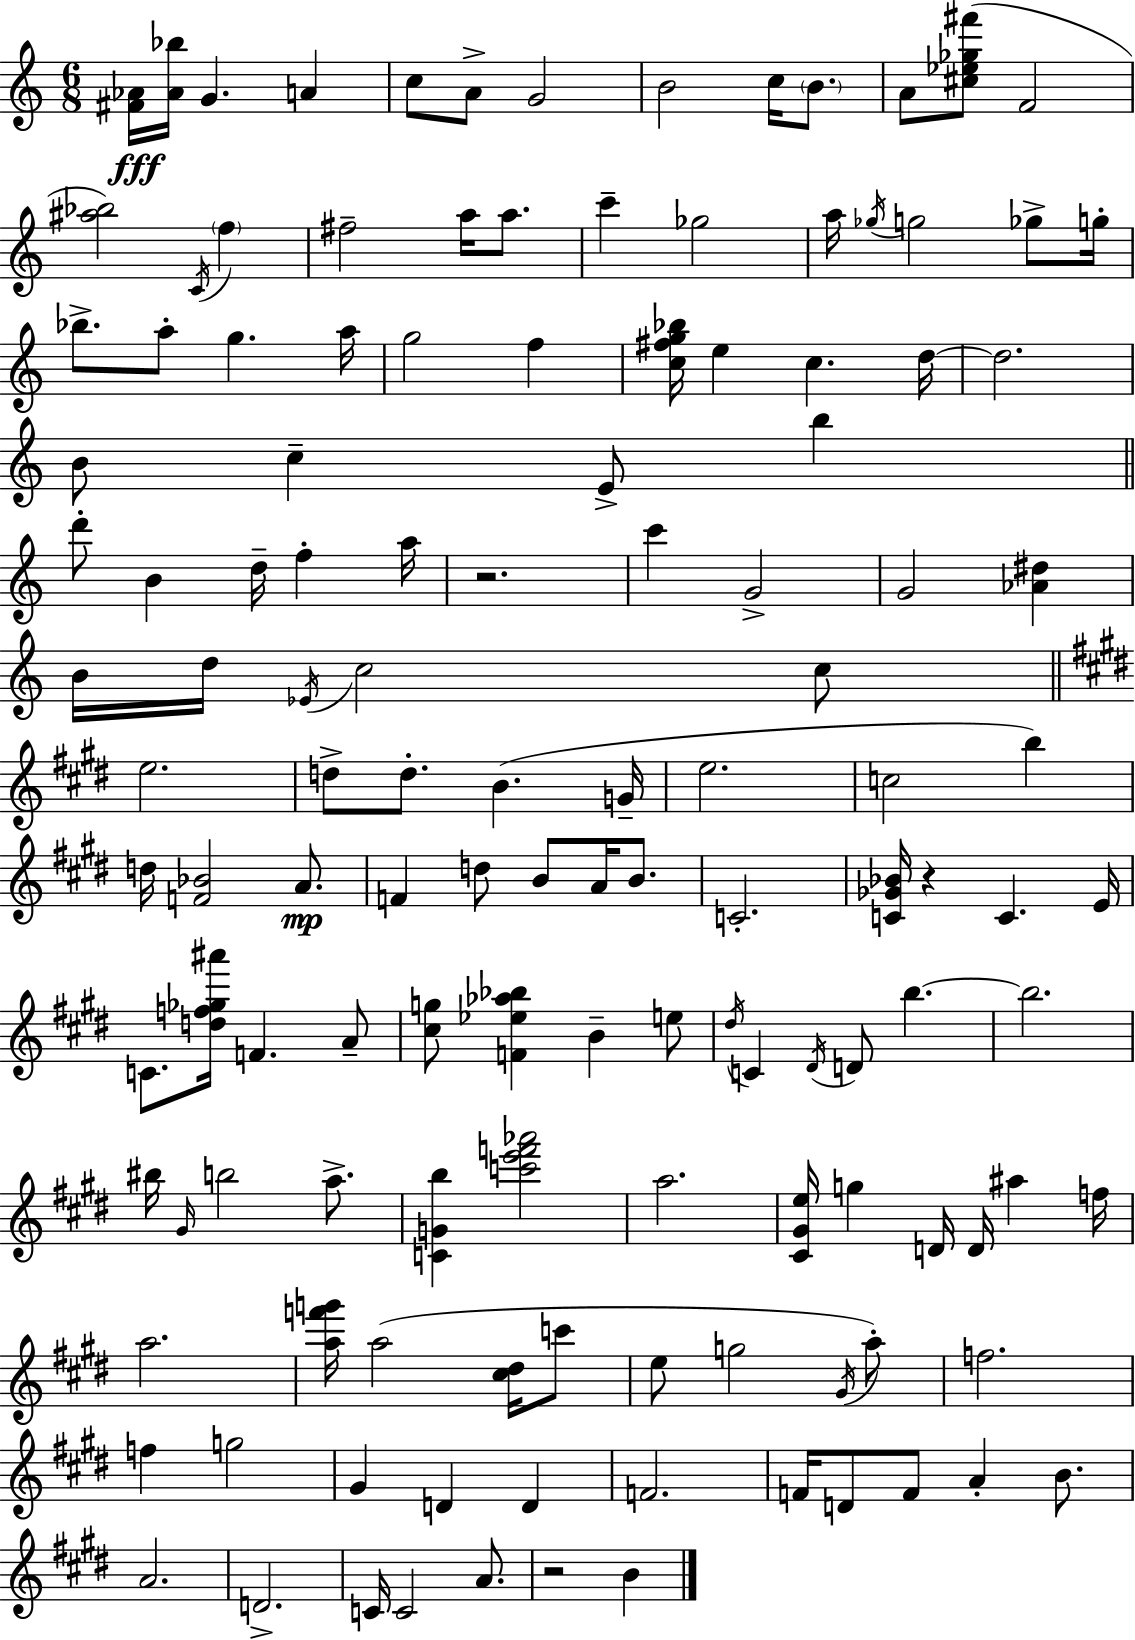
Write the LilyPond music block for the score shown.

{
  \clef treble
  \numericTimeSignature
  \time 6/8
  \key c \major
  <fis' aes'>16\fff <aes' bes''>16 g'4. a'4 | c''8 a'8-> g'2 | b'2 c''16 \parenthesize b'8. | a'8 <cis'' ees'' ges'' fis'''>8( f'2 | \break <ais'' bes''>2) \acciaccatura { c'16 } \parenthesize f''4 | fis''2-- a''16 a''8. | c'''4-- ges''2 | a''16 \acciaccatura { ges''16 } g''2 ges''8-> g''16-. | \break bes''8.-> a''8-. g''4. a''16 | g''2 f''4 | <c'' fis'' g'' bes''>16 e''4 c''4. d''16~ | d''2. | \break b'8 c''4-- e'8-> b''4 | \bar "||" \break \key c \major d'''8-. b'4 d''16-- f''4-. a''16 | r2. | c'''4 g'2-> | g'2 <aes' dis''>4 | \break b'16 d''16 \acciaccatura { ees'16 } c''2 c''8 | \bar "||" \break \key e \major e''2. | d''8-> d''8.-. b'4.( g'16-- | e''2. | c''2 b''4) | \break d''16 <f' bes'>2 a'8.\mp | f'4 d''8 b'8 a'16 b'8. | c'2.-. | <c' ges' bes'>16 r4 c'4. e'16 | \break c'8. <d'' f'' ges'' ais'''>16 f'4. a'8-- | <cis'' g''>8 <f' ees'' aes'' bes''>4 b'4-- e''8 | \acciaccatura { dis''16 } c'4 \acciaccatura { dis'16 } d'8 b''4.~ | b''2. | \break bis''16 \grace { gis'16 } b''2 a''8.-> | <c' g' b''>4 <c''' e''' f''' aes'''>2 | a''2. | <cis' gis' e''>16 g''4 d'16 d'16 ais''4 f''16 | \break a''2. | <a'' f''' g'''>16 a''2( <cis'' dis''>16 c'''8 | e''8 g''2 \acciaccatura { gis'16 }) a''8-. | f''2. | \break f''4 g''2 | gis'4 d'4 d'4 | f'2. | f'16 d'8 f'8 a'4-. b'8. | \break a'2. | d'2.-> | c'16 c'2 a'8. | r2 b'4 | \break \bar "|."
}